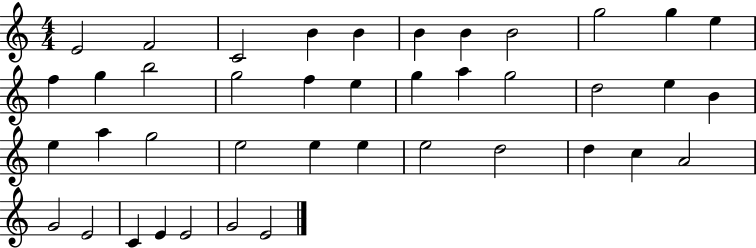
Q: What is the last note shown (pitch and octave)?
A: E4